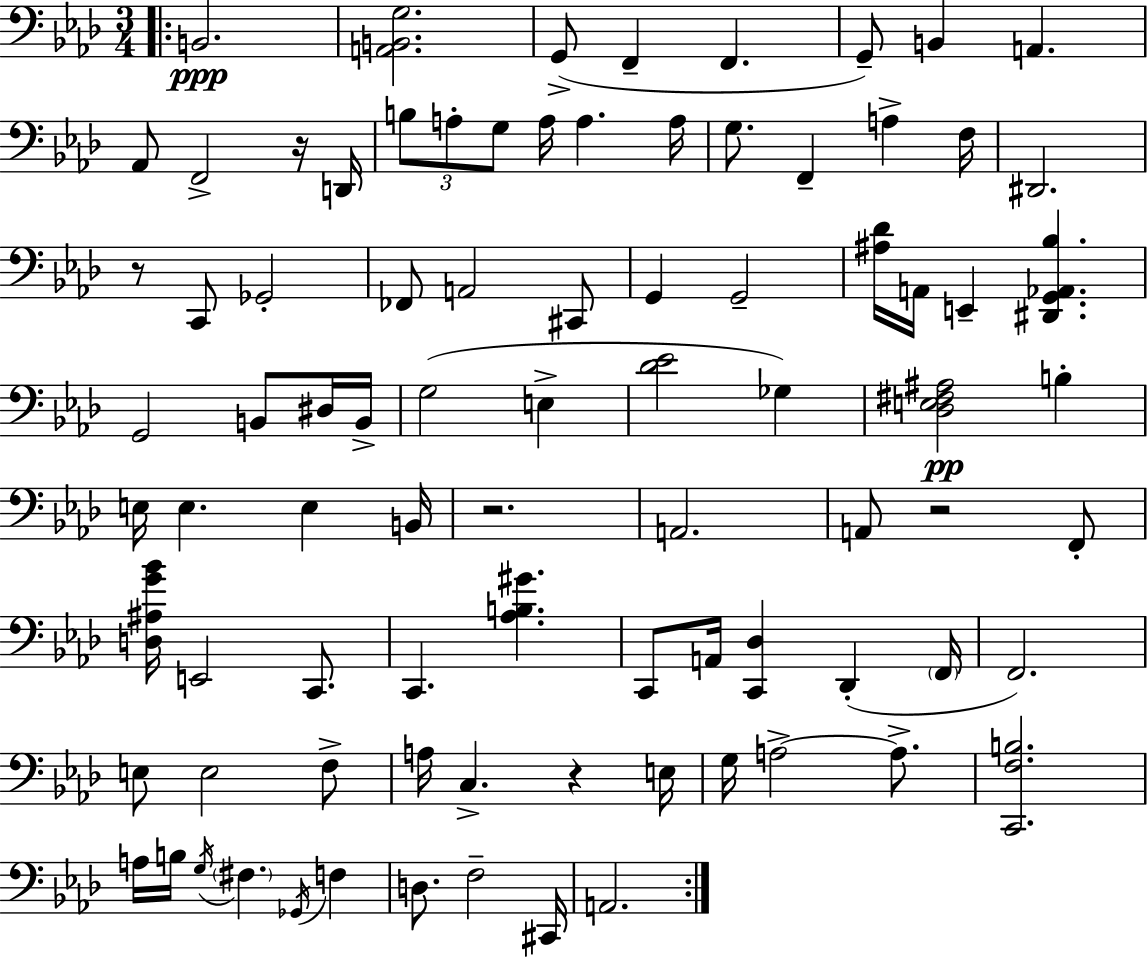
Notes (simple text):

B2/h. [A2,B2,G3]/h. G2/e F2/q F2/q. G2/e B2/q A2/q. Ab2/e F2/h R/s D2/s 3(B3/e A3/e G3/e) A3/s A3/q. A3/s G3/e. F2/q A3/q F3/s D#2/h. R/e C2/e Gb2/h Fb2/e A2/h C#2/e G2/q G2/h [A#3,Db4]/s A2/s E2/q [D#2,G2,Ab2,Bb3]/q. G2/h B2/e D#3/s B2/s G3/h E3/q [Db4,Eb4]/h Gb3/q [Db3,E3,F#3,A#3]/h B3/q E3/s E3/q. E3/q B2/s R/h. A2/h. A2/e R/h F2/e [D3,A#3,G4,Bb4]/s E2/h C2/e. C2/q. [Ab3,B3,G#4]/q. C2/e A2/s [C2,Db3]/q Db2/q F2/s F2/h. E3/e E3/h F3/e A3/s C3/q. R/q E3/s G3/s A3/h A3/e. [C2,F3,B3]/h. A3/s B3/s {G3/s} F#3/q. {Gb2/s} F3/q D3/e. F3/h C#2/s A2/h.